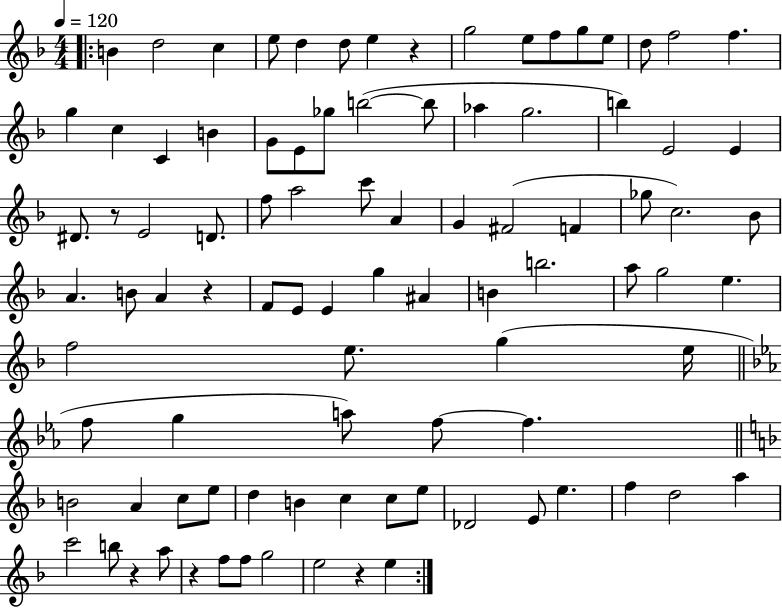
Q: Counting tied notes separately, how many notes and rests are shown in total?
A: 93